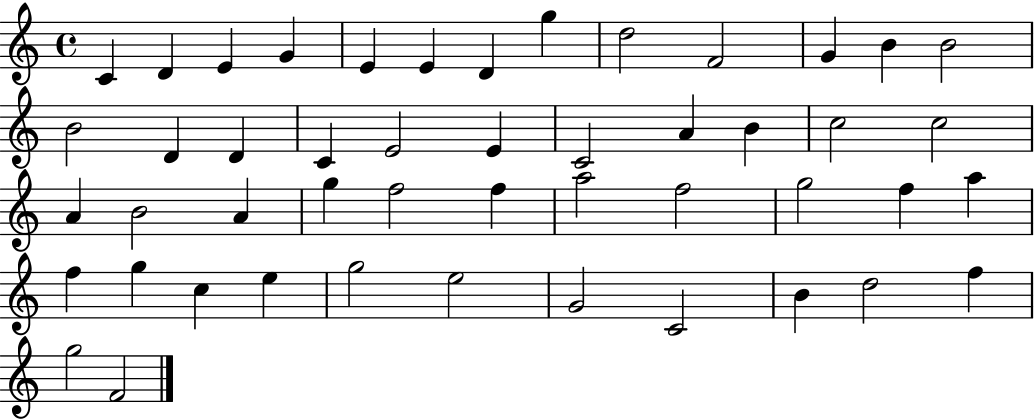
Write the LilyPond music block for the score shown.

{
  \clef treble
  \time 4/4
  \defaultTimeSignature
  \key c \major
  c'4 d'4 e'4 g'4 | e'4 e'4 d'4 g''4 | d''2 f'2 | g'4 b'4 b'2 | \break b'2 d'4 d'4 | c'4 e'2 e'4 | c'2 a'4 b'4 | c''2 c''2 | \break a'4 b'2 a'4 | g''4 f''2 f''4 | a''2 f''2 | g''2 f''4 a''4 | \break f''4 g''4 c''4 e''4 | g''2 e''2 | g'2 c'2 | b'4 d''2 f''4 | \break g''2 f'2 | \bar "|."
}